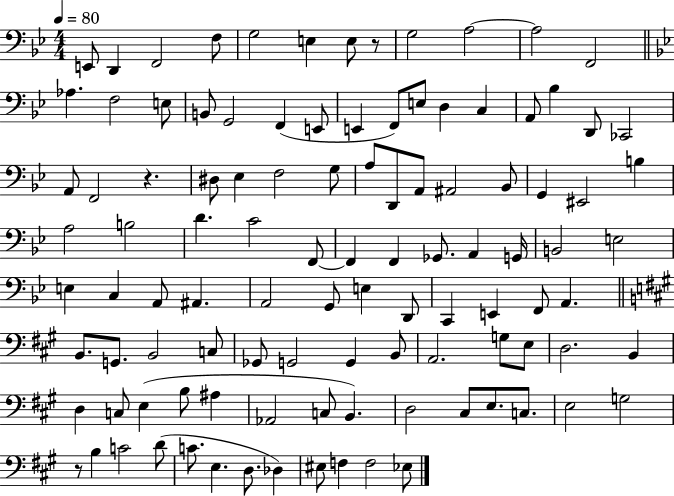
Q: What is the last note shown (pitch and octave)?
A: Eb3